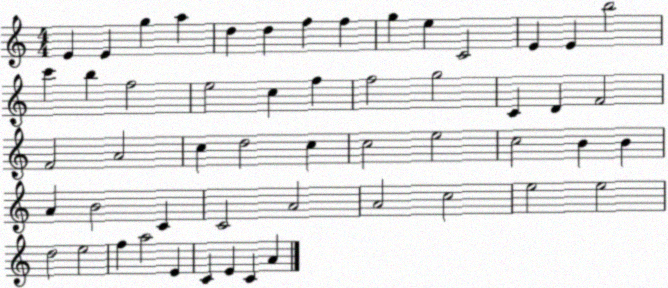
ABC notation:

X:1
T:
M:4/4
L:1/8
K:C
E2 E2 g2 a2 | d2 d2 f2 f2 | g2 e2 C4 | E2 E2 b4 |
c'2 b2 f4 | e4 c2 f2 | f4 g4 | C2 D2 F4 |
F4 A4 | c2 d4 c2 | c4 e4 | c4 B2 B2 |
A2 B4 C2 | C4 A4 | A4 c4 | e4 e4 |
d4 e4 | f2 a4 E2 | C2 E2 C2 A2 |]